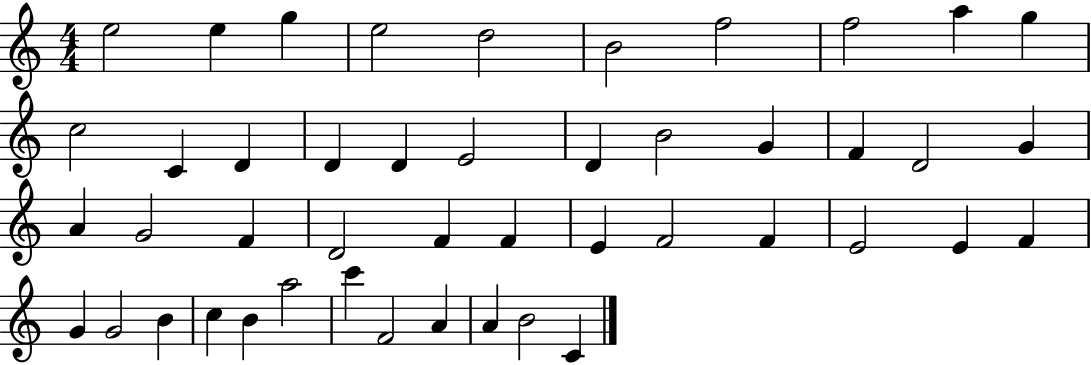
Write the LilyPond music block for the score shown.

{
  \clef treble
  \numericTimeSignature
  \time 4/4
  \key c \major
  e''2 e''4 g''4 | e''2 d''2 | b'2 f''2 | f''2 a''4 g''4 | \break c''2 c'4 d'4 | d'4 d'4 e'2 | d'4 b'2 g'4 | f'4 d'2 g'4 | \break a'4 g'2 f'4 | d'2 f'4 f'4 | e'4 f'2 f'4 | e'2 e'4 f'4 | \break g'4 g'2 b'4 | c''4 b'4 a''2 | c'''4 f'2 a'4 | a'4 b'2 c'4 | \break \bar "|."
}